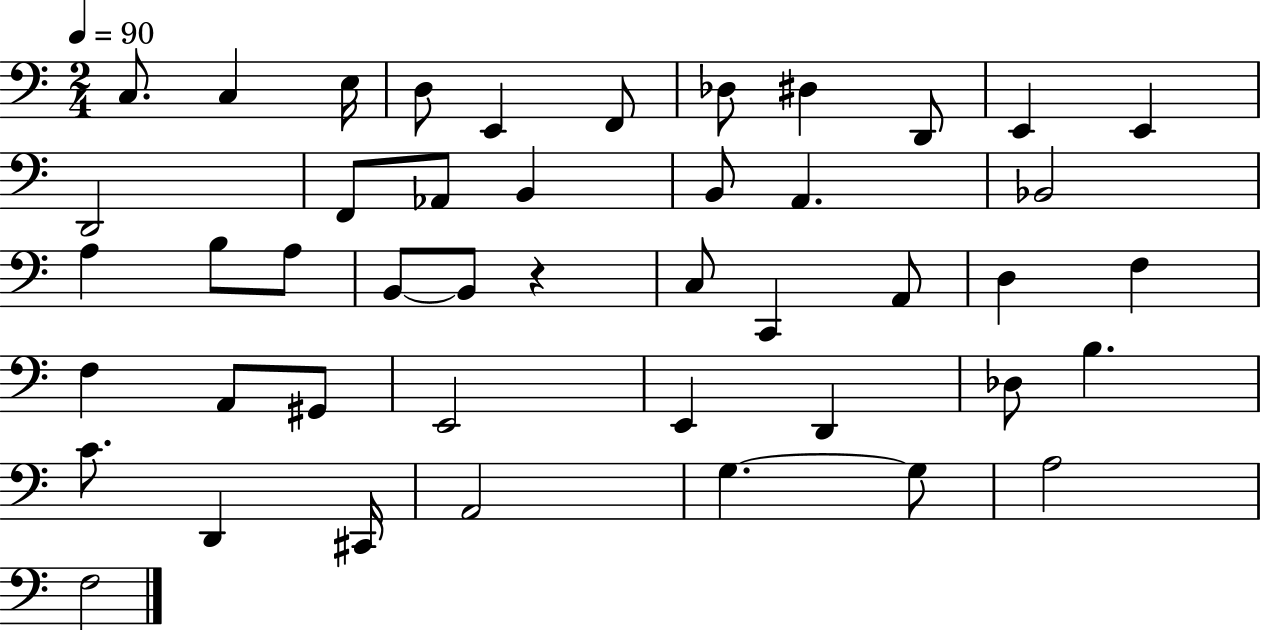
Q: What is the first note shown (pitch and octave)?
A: C3